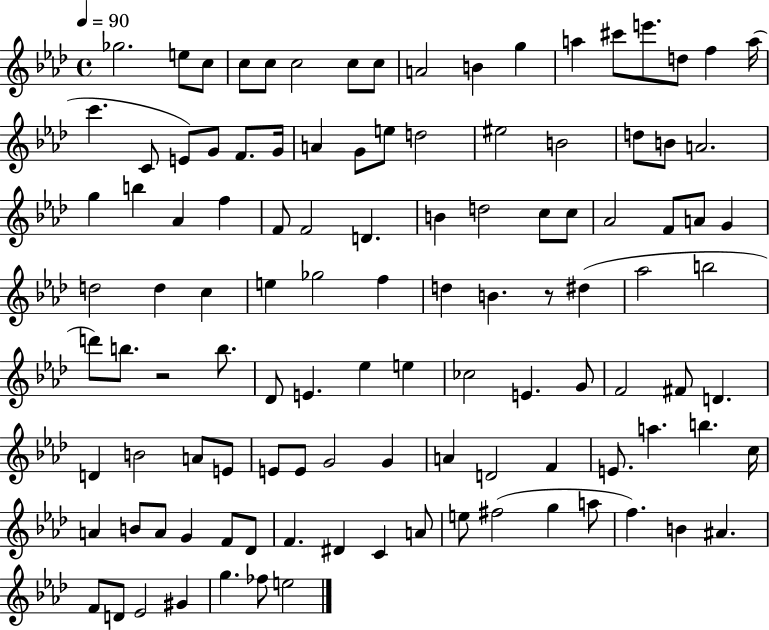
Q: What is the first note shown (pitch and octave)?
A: Gb5